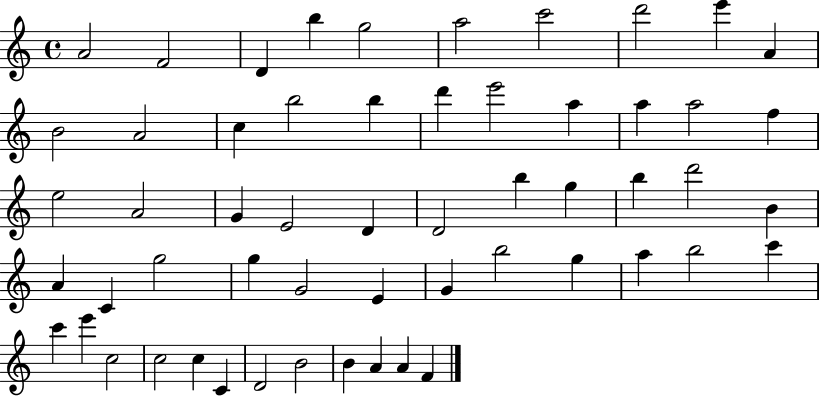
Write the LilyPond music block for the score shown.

{
  \clef treble
  \time 4/4
  \defaultTimeSignature
  \key c \major
  a'2 f'2 | d'4 b''4 g''2 | a''2 c'''2 | d'''2 e'''4 a'4 | \break b'2 a'2 | c''4 b''2 b''4 | d'''4 e'''2 a''4 | a''4 a''2 f''4 | \break e''2 a'2 | g'4 e'2 d'4 | d'2 b''4 g''4 | b''4 d'''2 b'4 | \break a'4 c'4 g''2 | g''4 g'2 e'4 | g'4 b''2 g''4 | a''4 b''2 c'''4 | \break c'''4 e'''4 c''2 | c''2 c''4 c'4 | d'2 b'2 | b'4 a'4 a'4 f'4 | \break \bar "|."
}